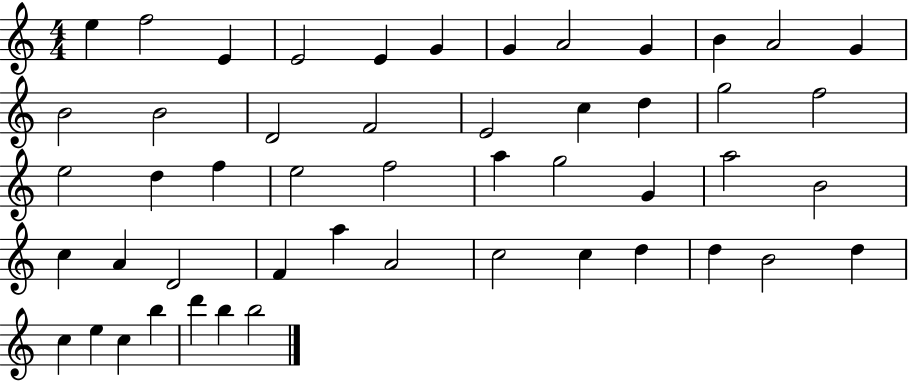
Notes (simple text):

E5/q F5/h E4/q E4/h E4/q G4/q G4/q A4/h G4/q B4/q A4/h G4/q B4/h B4/h D4/h F4/h E4/h C5/q D5/q G5/h F5/h E5/h D5/q F5/q E5/h F5/h A5/q G5/h G4/q A5/h B4/h C5/q A4/q D4/h F4/q A5/q A4/h C5/h C5/q D5/q D5/q B4/h D5/q C5/q E5/q C5/q B5/q D6/q B5/q B5/h